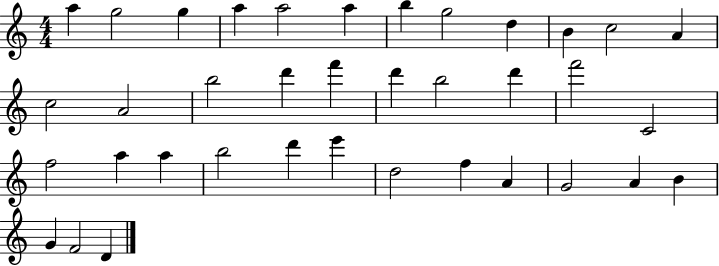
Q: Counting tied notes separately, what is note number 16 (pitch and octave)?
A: D6